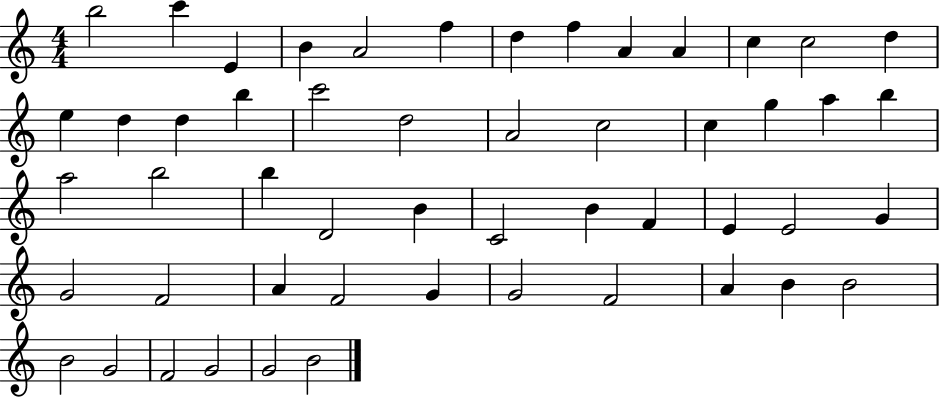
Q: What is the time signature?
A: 4/4